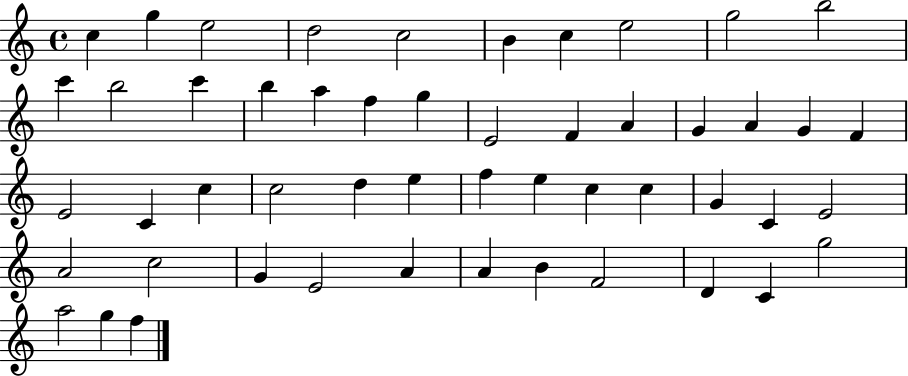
C5/q G5/q E5/h D5/h C5/h B4/q C5/q E5/h G5/h B5/h C6/q B5/h C6/q B5/q A5/q F5/q G5/q E4/h F4/q A4/q G4/q A4/q G4/q F4/q E4/h C4/q C5/q C5/h D5/q E5/q F5/q E5/q C5/q C5/q G4/q C4/q E4/h A4/h C5/h G4/q E4/h A4/q A4/q B4/q F4/h D4/q C4/q G5/h A5/h G5/q F5/q